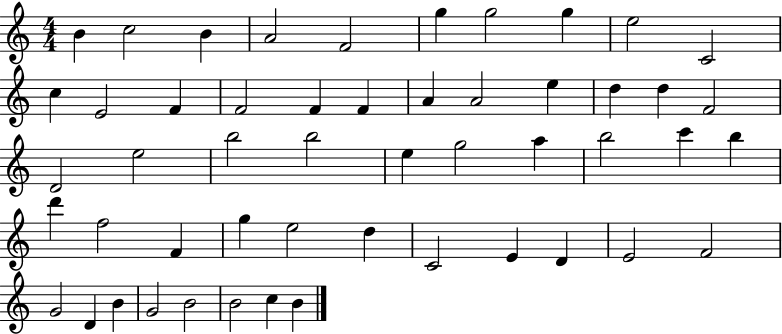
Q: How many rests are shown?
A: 0